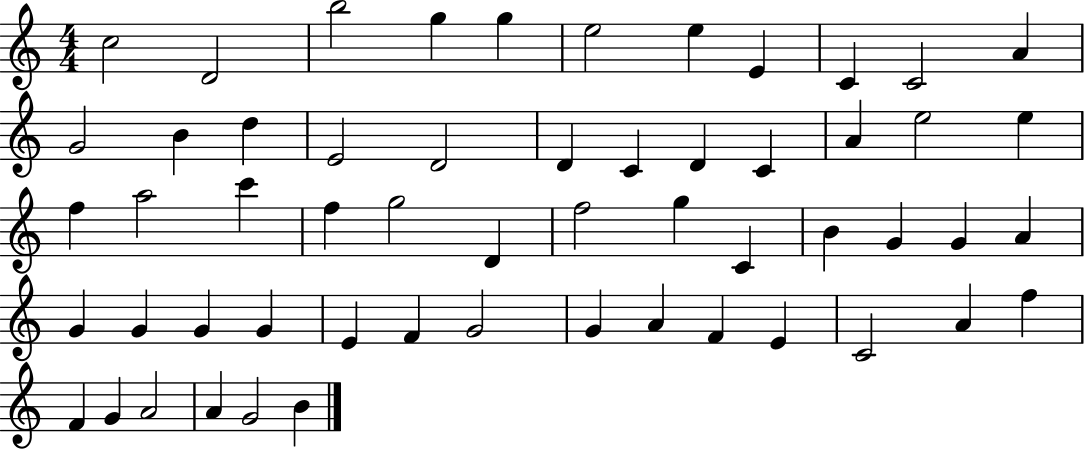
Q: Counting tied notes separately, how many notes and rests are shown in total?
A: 56